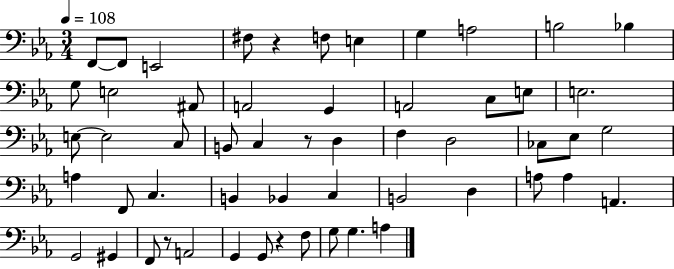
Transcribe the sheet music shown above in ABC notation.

X:1
T:
M:3/4
L:1/8
Q:1/4=108
K:Eb clef=bass
F,,- F,, =E,,4 | ^F, z2 =F, =E,2 | G,2 =A,4 | =B,4 _B,2 |
G, =E,4 ^A,, | =A,,4 G,,2 | =A,,4 C, =E, | =E,6 |
=E,- =E,4 C, | =B,, C,2 z D,2 | F,2 D,4 | _C, E, G,4 |
=A,2 F,, C,3 | =B,,2 _B,,2 C,2 | =B,,4 D,2 | =A, =A,2 =A,,3 |
G,,4 ^G,,2 | F,, z =A,,4 | G,,2 G,, z2 F, | G, G,3 =A,2 |]